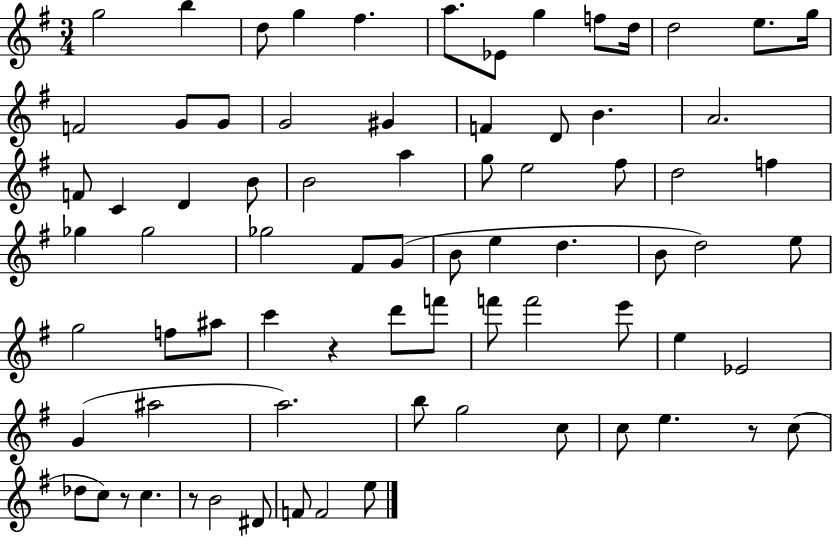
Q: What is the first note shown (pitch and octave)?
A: G5